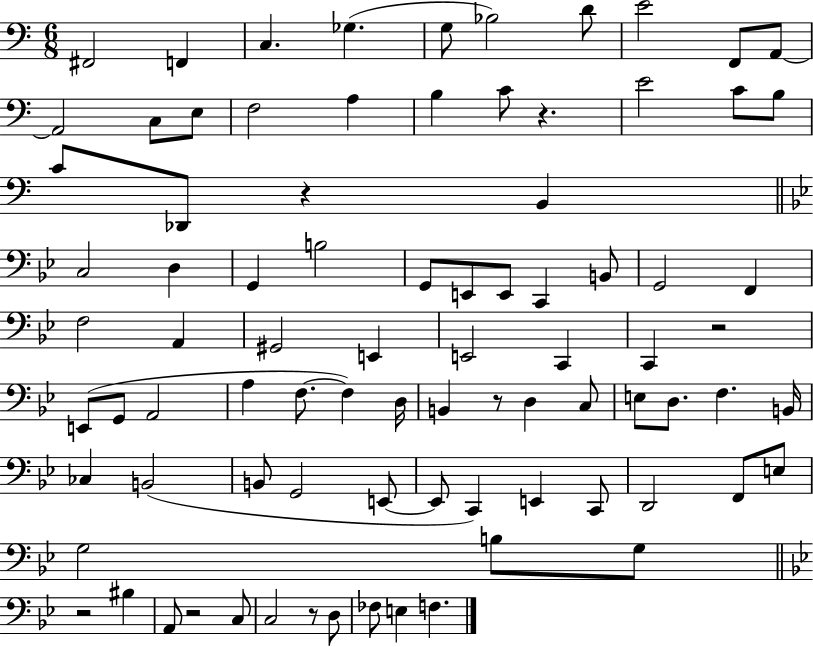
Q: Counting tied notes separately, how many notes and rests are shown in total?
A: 85